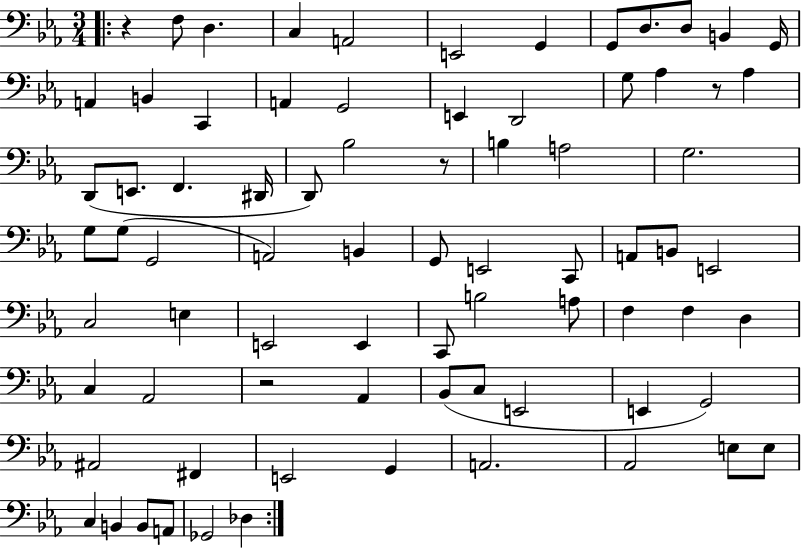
{
  \clef bass
  \numericTimeSignature
  \time 3/4
  \key ees \major
  \repeat volta 2 { \bar ".|:" r4 f8 d4. | c4 a,2 | e,2 g,4 | g,8 d8. d8 b,4 g,16 | \break a,4 b,4 c,4 | a,4 g,2 | e,4 d,2 | g8 aes4 r8 aes4 | \break d,8( e,8. f,4. dis,16 | d,8) bes2 r8 | b4 a2 | g2. | \break g8 g8( g,2 | a,2) b,4 | g,8 e,2 c,8 | a,8 b,8 e,2 | \break c2 e4 | e,2 e,4 | c,8 b2 a8 | f4 f4 d4 | \break c4 aes,2 | r2 aes,4 | bes,8( c8 e,2 | e,4 g,2) | \break ais,2 fis,4 | e,2 g,4 | a,2. | aes,2 e8 e8 | \break c4 b,4 b,8 a,8 | ges,2 des4 | }
}